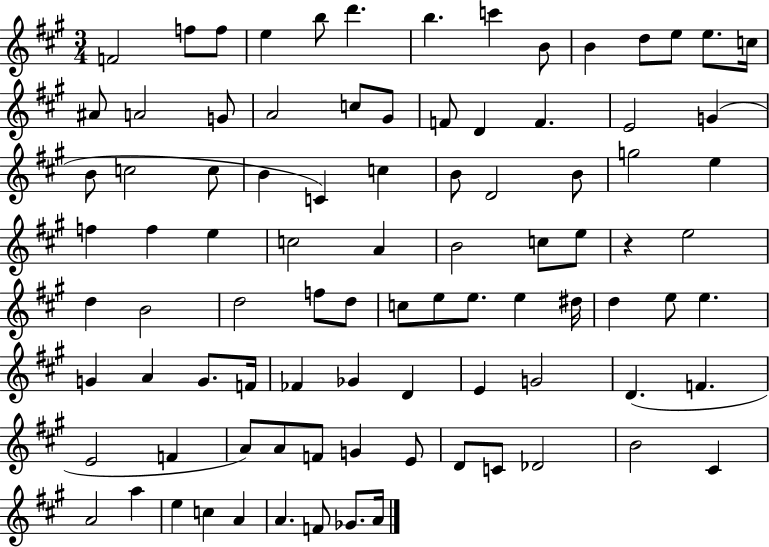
F4/h F5/e F5/e E5/q B5/e D6/q. B5/q. C6/q B4/e B4/q D5/e E5/e E5/e. C5/s A#4/e A4/h G4/e A4/h C5/e G#4/e F4/e D4/q F4/q. E4/h G4/q B4/e C5/h C5/e B4/q C4/q C5/q B4/e D4/h B4/e G5/h E5/q F5/q F5/q E5/q C5/h A4/q B4/h C5/e E5/e R/q E5/h D5/q B4/h D5/h F5/e D5/e C5/e E5/e E5/e. E5/q D#5/s D5/q E5/e E5/q. G4/q A4/q G4/e. F4/s Fb4/q Gb4/q D4/q E4/q G4/h D4/q. F4/q. E4/h F4/q A4/e A4/e F4/e G4/q E4/e D4/e C4/e Db4/h B4/h C#4/q A4/h A5/q E5/q C5/q A4/q A4/q. F4/e Gb4/e. A4/s